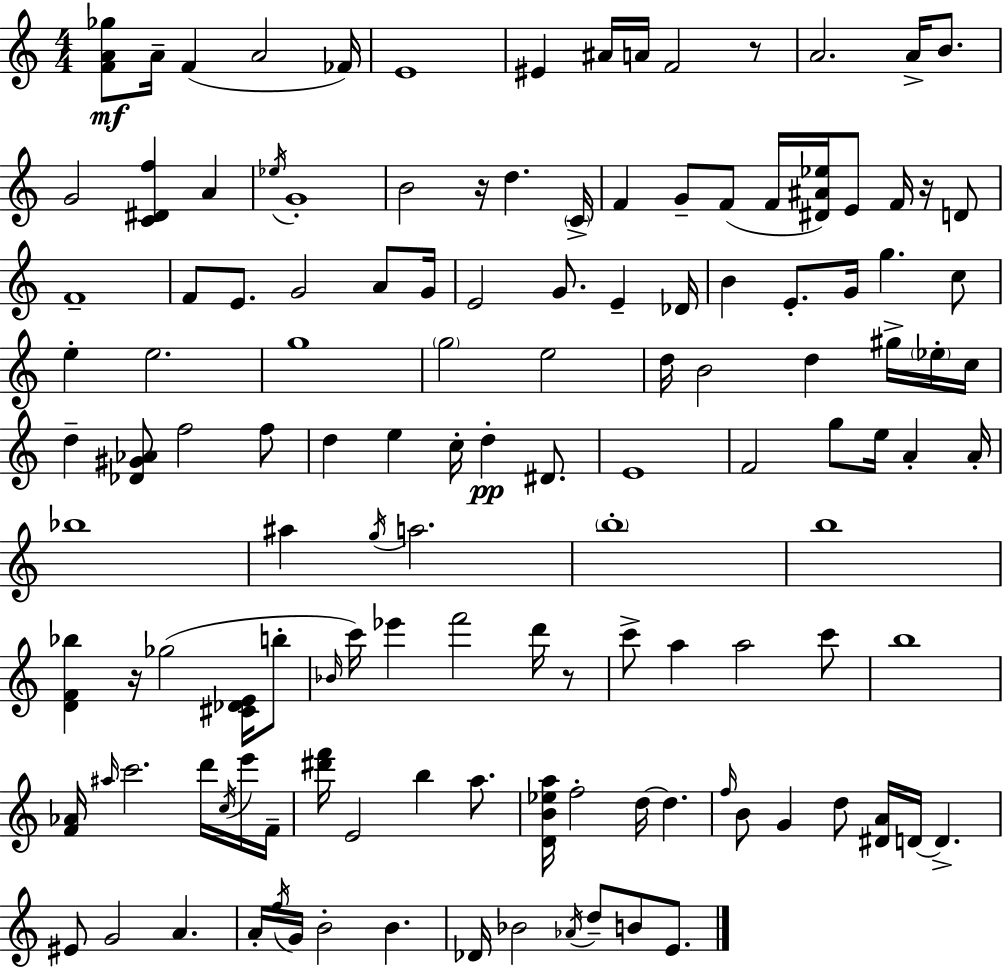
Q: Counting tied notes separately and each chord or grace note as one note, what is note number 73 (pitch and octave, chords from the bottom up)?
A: G5